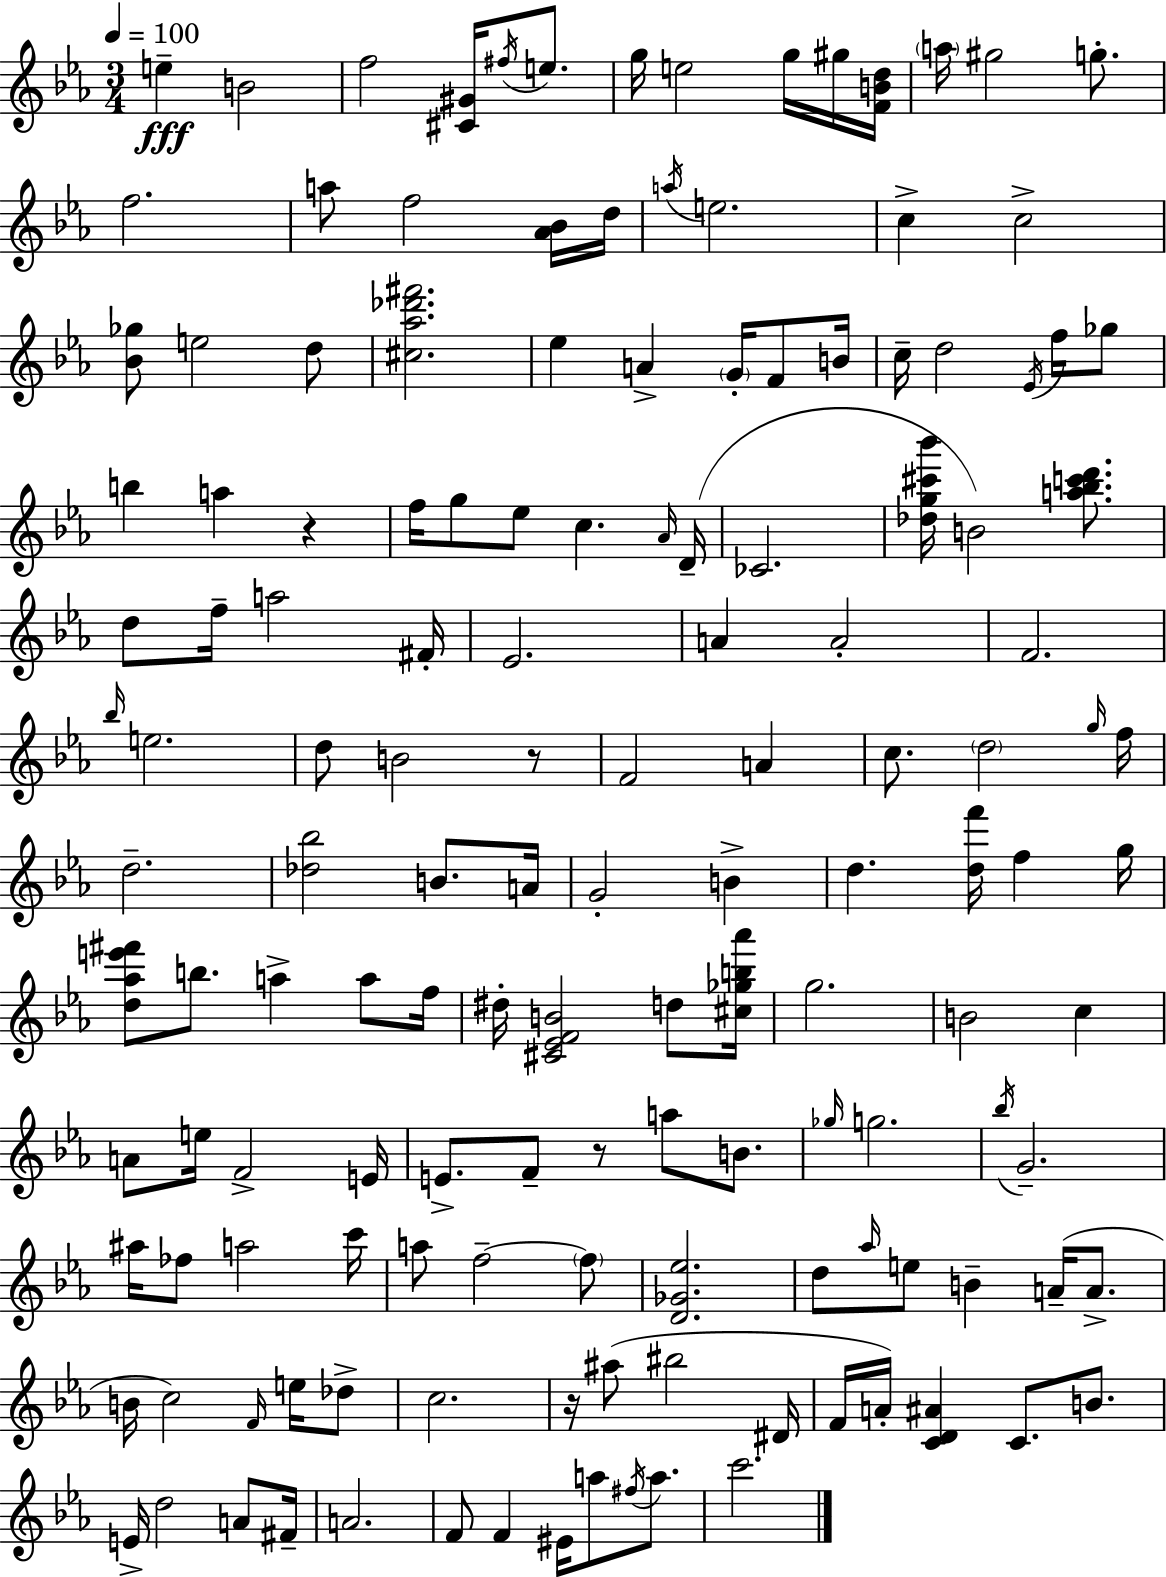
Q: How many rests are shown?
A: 4